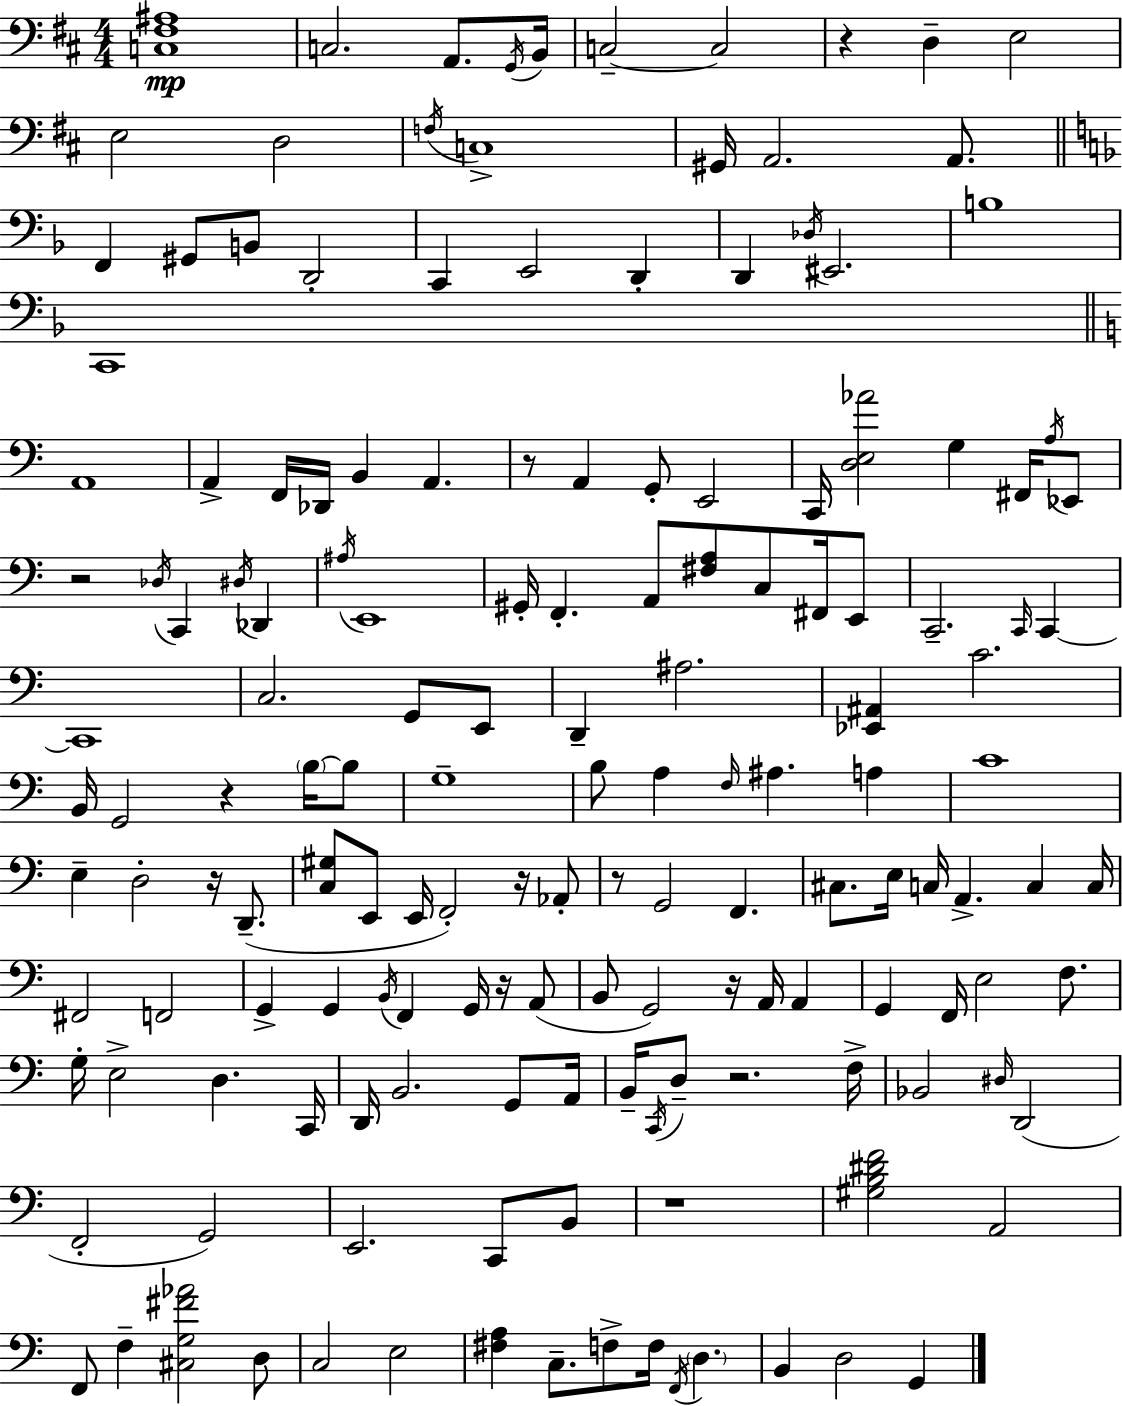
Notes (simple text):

[C3,F#3,A#3]/w C3/h. A2/e. {G2/s} B2/s C3/h C3/h R/q D3/q E3/h E3/h D3/h {F3/s} C3/w G#2/s A2/h. A2/e. F2/q G#2/e B2/e D2/h C2/q E2/h D2/q D2/q {Db3/s} E#2/h. B3/w C2/w A2/w A2/q F2/s Db2/s B2/q A2/q. R/e A2/q G2/e E2/h C2/s [D3,E3,Ab4]/h G3/q F#2/s {A3/s} Eb2/e R/h {Db3/s} C2/q {D#3/s} Db2/q {A#3/s} E2/w G#2/s F2/q. A2/e [F#3,A3]/e C3/e F#2/s E2/e C2/h. {C2/s} C2/q C2/w C3/h. G2/e E2/e D2/q A#3/h. [Eb2,A#2]/q C4/h. B2/s G2/h R/q B3/s B3/e G3/w B3/e A3/q {F3/s} A#3/q. A3/q C4/w E3/q D3/h R/s D2/e. [C3,G#3]/e E2/e E2/s F2/h R/s Ab2/e R/e G2/h F2/q. C#3/e. E3/s C3/s A2/q. C3/q C3/s F#2/h F2/h G2/q G2/q {B2/s} F2/q G2/s R/s A2/e B2/e G2/h R/s A2/s A2/q G2/q F2/s E3/h F3/e. G3/s E3/h D3/q. C2/s D2/s B2/h. G2/e A2/s B2/s {C2/s} D3/e R/h. F3/s Bb2/h {D#3/s} D2/h F2/h G2/h E2/h. C2/e B2/e R/w [G#3,B3,D#4,F4]/h A2/h F2/e F3/q [C#3,G3,F#4,Ab4]/h D3/e C3/h E3/h [F#3,A3]/q C3/e. F3/e F3/s {F2/s} D3/q. B2/q D3/h G2/q